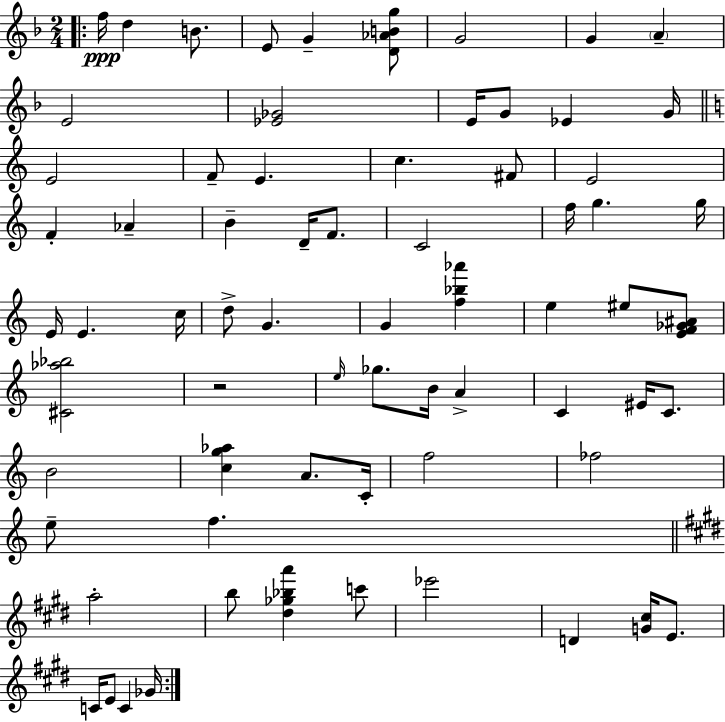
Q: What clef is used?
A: treble